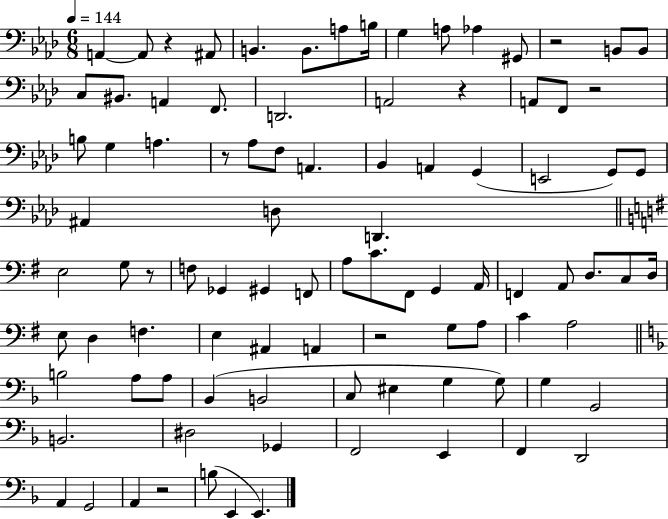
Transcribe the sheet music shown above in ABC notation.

X:1
T:
M:6/8
L:1/8
Q:1/4=144
K:Ab clef=bass
=A,,2- =A,, z2 ^A,, | =B,,3 =B,,3/2 =A, =B,/2 | G,2 =A, _A,2 ^G,, | z4 =B,, =B,, |
C, ^B,,3/2 =A,,2 F,,3/2 | =D,,6 | =A,,4 z2 | =A,, F,, z4 |
=B, G,2 =A,3 | z A, F, =A,,3 | B,,2 =A,,2 (G,,2 | =E,,4 G,,) G,, |
^A,,2 =D, =D,,3 ||
K:Em clef=bass
E,4 G, z | =F, _G,,2 ^G,,2 =F,, | A, C3/2 F,, G,,2 A,,/2 | =F,,2 A,, D,3/2 C, D,/2 |
E, D,2 =F,3 | E,2 ^A,,2 =A,,2 | z4 G, A, | C2 A,4 ||
K:F clef=bass
=B,4 A, A, | (B,,2 =B,,4 | C, ^E,2 G,2 G,) | G,2 G,,4 |
=B,,6 | ^D,4 _G,,2 | F,,4 E,,2 | F,,2 D,,4 |
A,,2 G,,4 | A,,2 z4 | (=B, E,,2 E,,3) |]